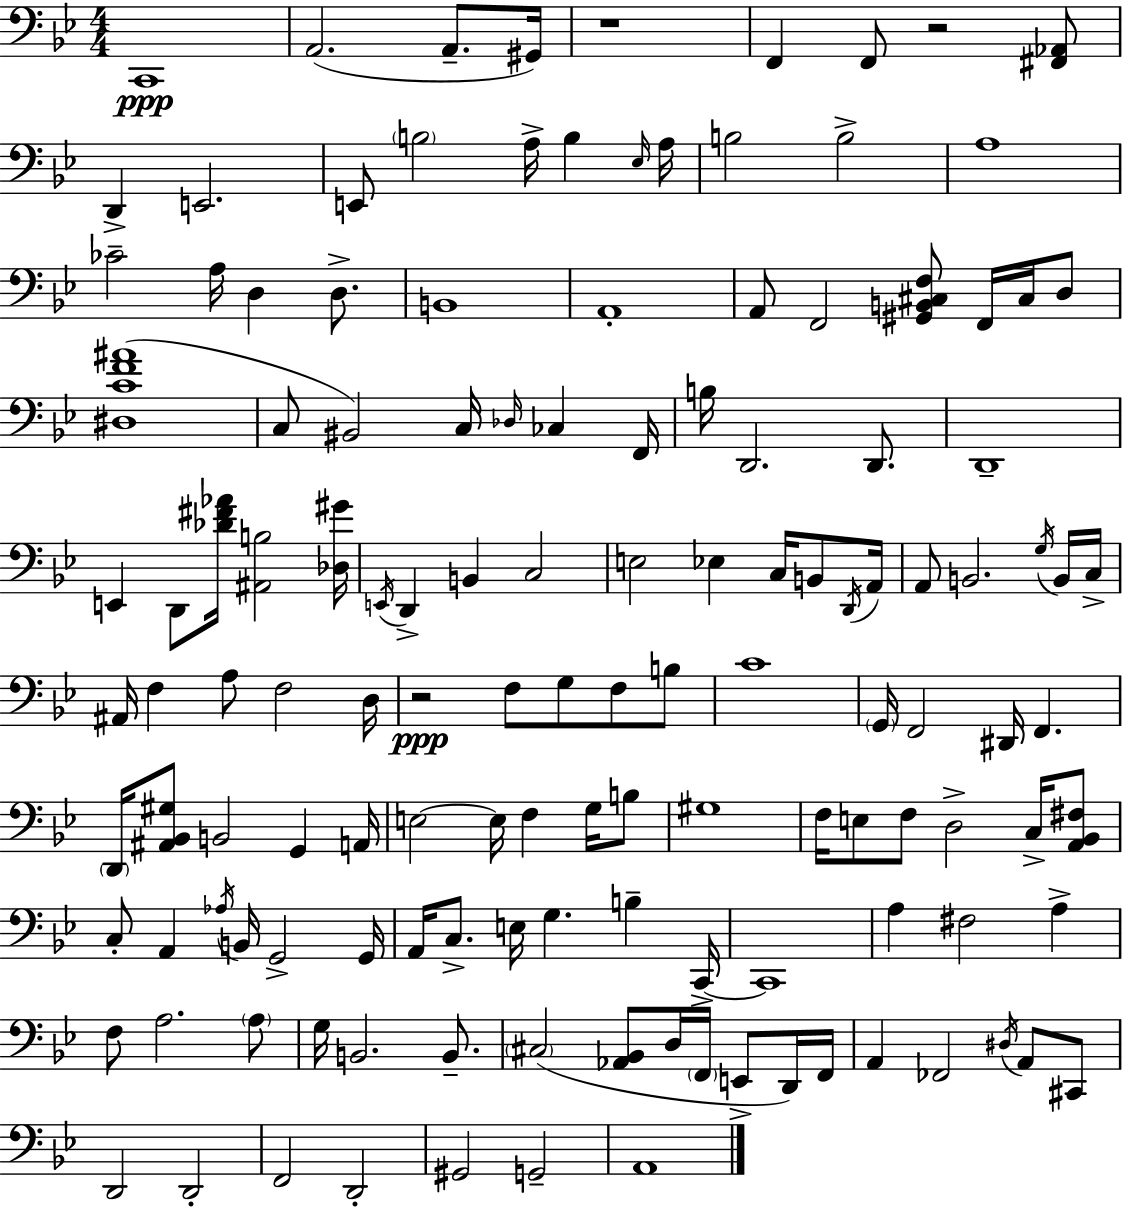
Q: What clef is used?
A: bass